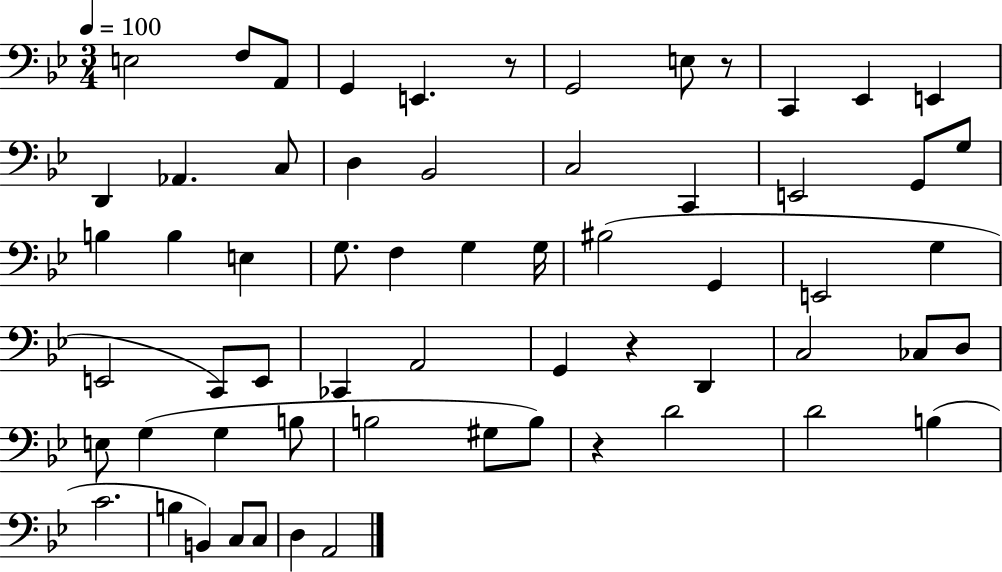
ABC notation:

X:1
T:
M:3/4
L:1/8
Q:1/4=100
K:Bb clef=bass
=E,4 F, A,, | G,,2 =E,,3 z | G,,4 =E, z | C,,2 E,,2 =E,,2 |
D,,2 _A,,3 C, | D,2 B,,4 | C,4 C,,2 | =E,,4 G,, G, |
=B,2 =B,2 =E,2 | G,3/2 F,2 G,2 G,/2 | (^B,4 G,,2 | =E,,4 G,2 |
=E,,4 C,,) =E,, | _C,,2 A,,4 | G,,2 z2 D,,2 | C,4 _C, D, |
=E, (G,2 G,2 =B, | =B,4 ^G, =B,) | z2 D4 | D4 (=B,2 |
C6 | =B,2 =B,,2) C, C, | D,2 A,,4 |]